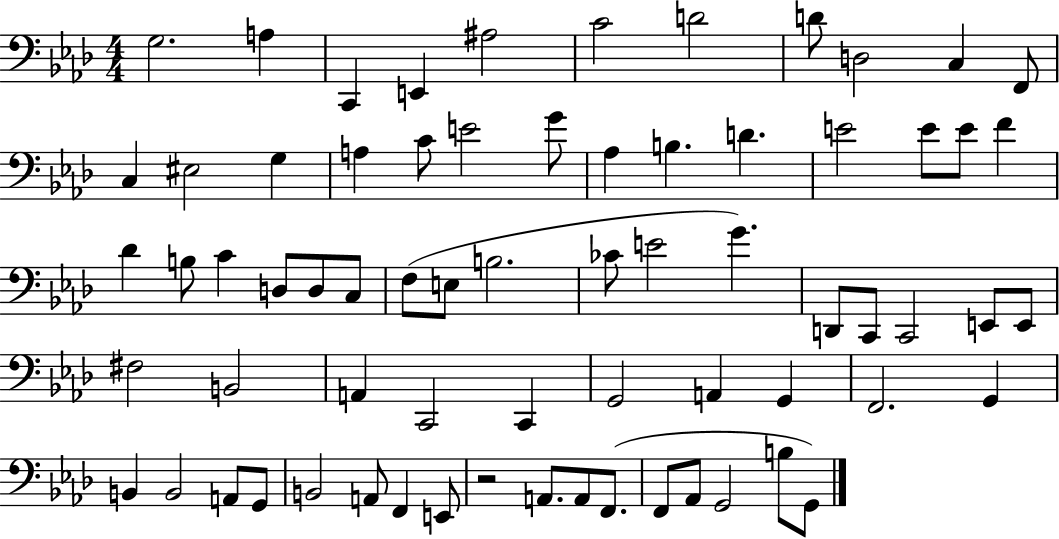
G3/h. A3/q C2/q E2/q A#3/h C4/h D4/h D4/e D3/h C3/q F2/e C3/q E#3/h G3/q A3/q C4/e E4/h G4/e Ab3/q B3/q. D4/q. E4/h E4/e E4/e F4/q Db4/q B3/e C4/q D3/e D3/e C3/e F3/e E3/e B3/h. Cb4/e E4/h G4/q. D2/e C2/e C2/h E2/e E2/e F#3/h B2/h A2/q C2/h C2/q G2/h A2/q G2/q F2/h. G2/q B2/q B2/h A2/e G2/e B2/h A2/e F2/q E2/e R/h A2/e. A2/e F2/e. F2/e Ab2/e G2/h B3/e G2/e